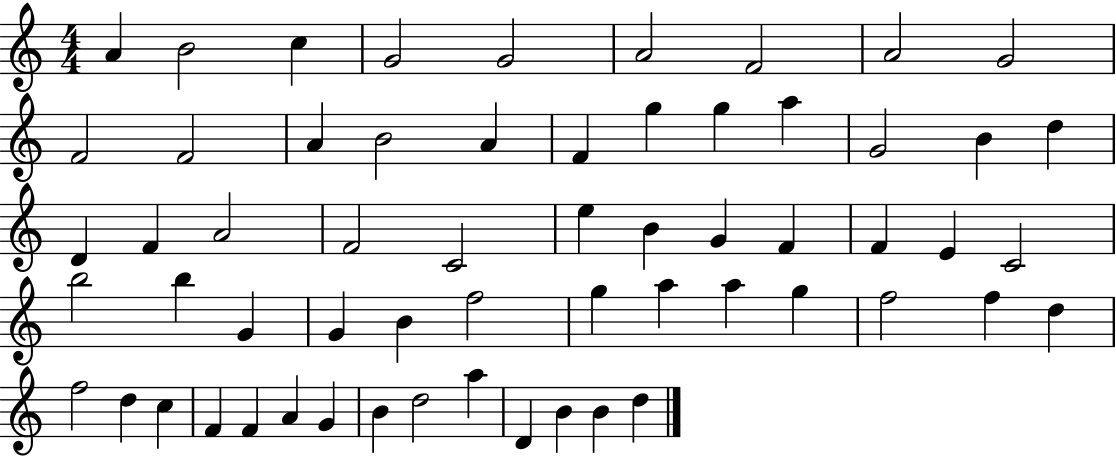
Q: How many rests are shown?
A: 0